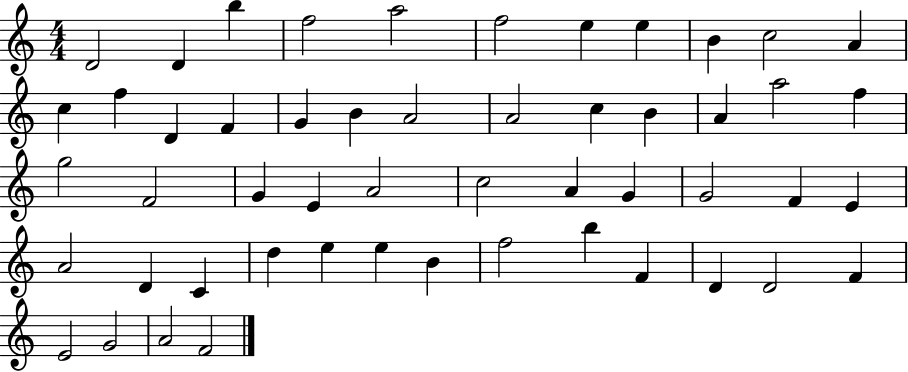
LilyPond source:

{
  \clef treble
  \numericTimeSignature
  \time 4/4
  \key c \major
  d'2 d'4 b''4 | f''2 a''2 | f''2 e''4 e''4 | b'4 c''2 a'4 | \break c''4 f''4 d'4 f'4 | g'4 b'4 a'2 | a'2 c''4 b'4 | a'4 a''2 f''4 | \break g''2 f'2 | g'4 e'4 a'2 | c''2 a'4 g'4 | g'2 f'4 e'4 | \break a'2 d'4 c'4 | d''4 e''4 e''4 b'4 | f''2 b''4 f'4 | d'4 d'2 f'4 | \break e'2 g'2 | a'2 f'2 | \bar "|."
}